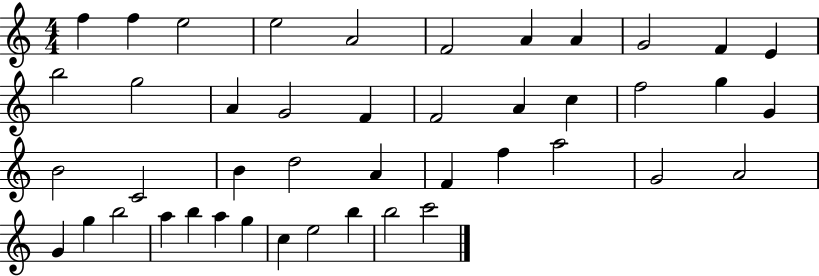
{
  \clef treble
  \numericTimeSignature
  \time 4/4
  \key c \major
  f''4 f''4 e''2 | e''2 a'2 | f'2 a'4 a'4 | g'2 f'4 e'4 | \break b''2 g''2 | a'4 g'2 f'4 | f'2 a'4 c''4 | f''2 g''4 g'4 | \break b'2 c'2 | b'4 d''2 a'4 | f'4 f''4 a''2 | g'2 a'2 | \break g'4 g''4 b''2 | a''4 b''4 a''4 g''4 | c''4 e''2 b''4 | b''2 c'''2 | \break \bar "|."
}